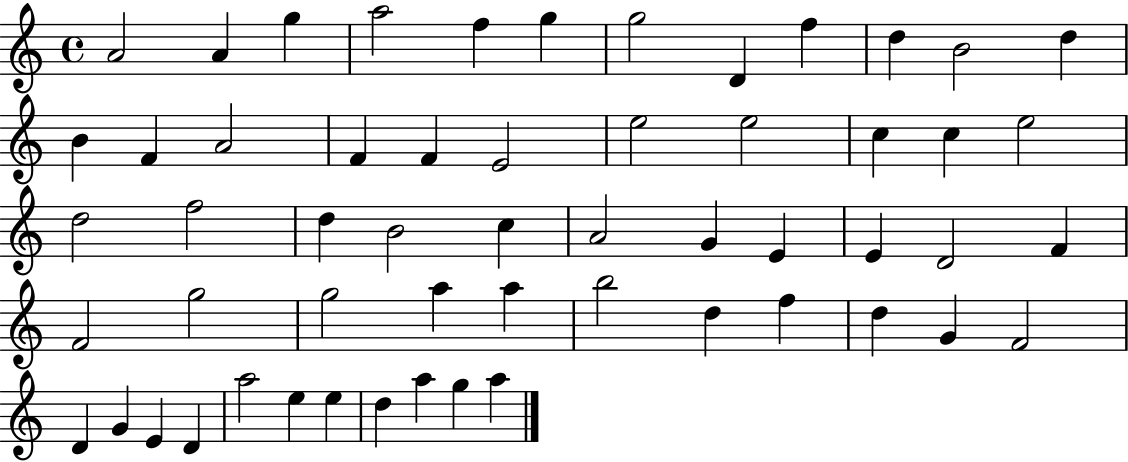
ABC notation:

X:1
T:
M:C
L:1/8
K:C
A4 A2 g2 | a4 f2 g2 | g4 D2 f2 | d2 B4 d2 |
B2 F2 A4 | F2 F2 E4 | e4 e4 | c2 c2 e4 |
d4 f4 | d2 B4 c2 | A4 G2 E2 | E2 D4 F2 |
F4 g4 | g4 a2 a2 | b4 d2 f2 | d2 G2 F4 |
D2 G2 E2 D2 | a4 e2 e2 | d2 a2 g2 a2 |]